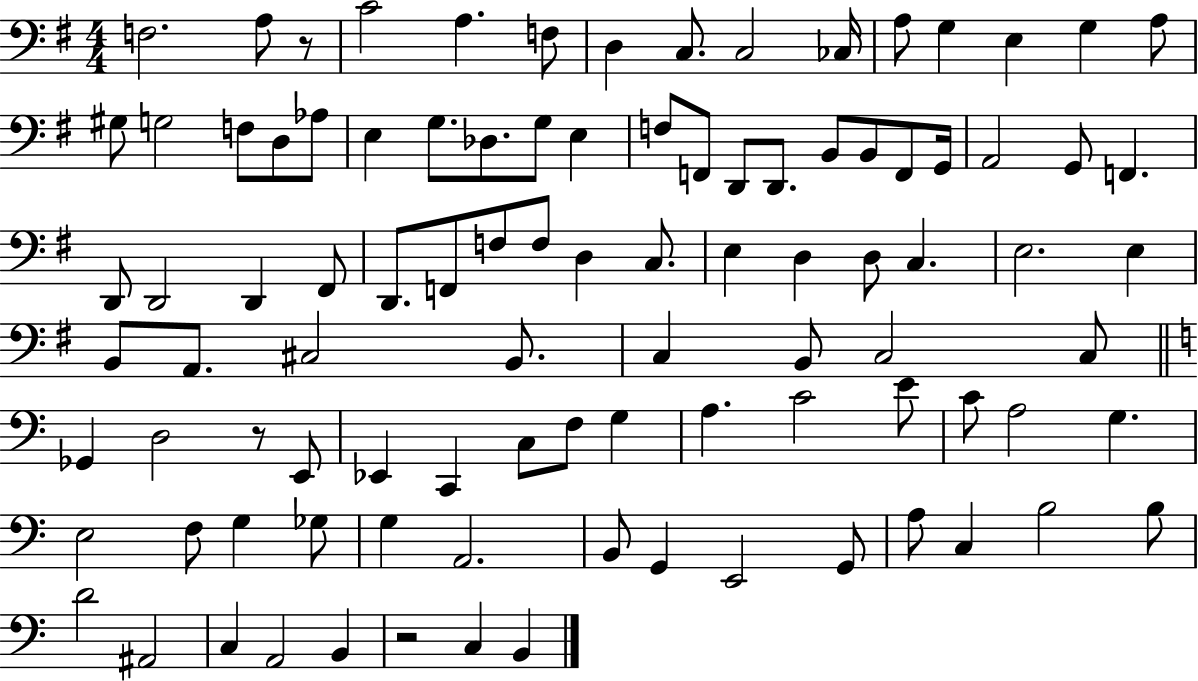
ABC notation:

X:1
T:
M:4/4
L:1/8
K:G clef=bass
=F,6 A, z | C4 A,3 =F, | D,2 C,3/2 C,4 _C,/2 | A, G,2 E,2 G,2 A, |
^G, =G,4 =F, D, _A, | E,2 G,3/2 _D,3/2 G, E,2 | =F, =F,, D,, D,,3/2 B,, B,, =F,, G,,/2 | A,,4 G,, =F,,3 |
D,, D,,4 D,,2 F,, | D,,3/2 =F,, =F, =F, D,2 C,3/2 | E,2 D,2 D, C,3 | E,6 E,2 |
B,, A,,3/2 ^C,4 B,,3/2 | C,2 B,, C,4 C, ||
K:C clef=bass
_G,,2 D,4 z E,, | _E,,2 C,,2 C, F, G,2 | A,3 C4 E | C A,4 G,3 |
E,4 F, G,2 _G, | G,2 A,,6 | B,, G,,2 E,,4 G,, | A, C,2 B,4 B, |
D4 ^A,,4 | C,2 A,,4 B,,2 | z4 C,2 B,,2 |]